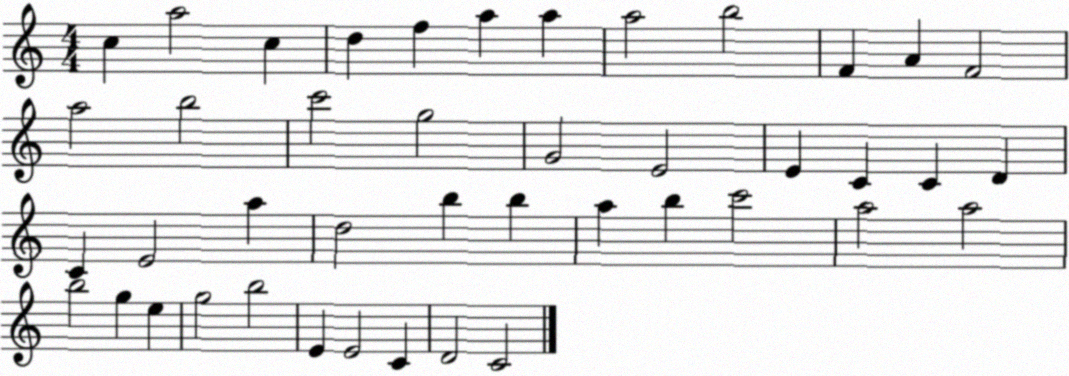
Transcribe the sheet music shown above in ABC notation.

X:1
T:
M:4/4
L:1/8
K:C
c2 a4 c2 | d2 f2 a2 a2 | a4 b4 | F2 A2 F4 |
a4 b4 | c'4 g4 | G4 E4 | E2 C2 C2 D2 |
C2 E4 a2 | d4 b2 b2 | a2 b2 c'4 | a4 a4 |
b4 g2 e2 | g4 b4 | E2 E4 C2 | D4 C4 |]